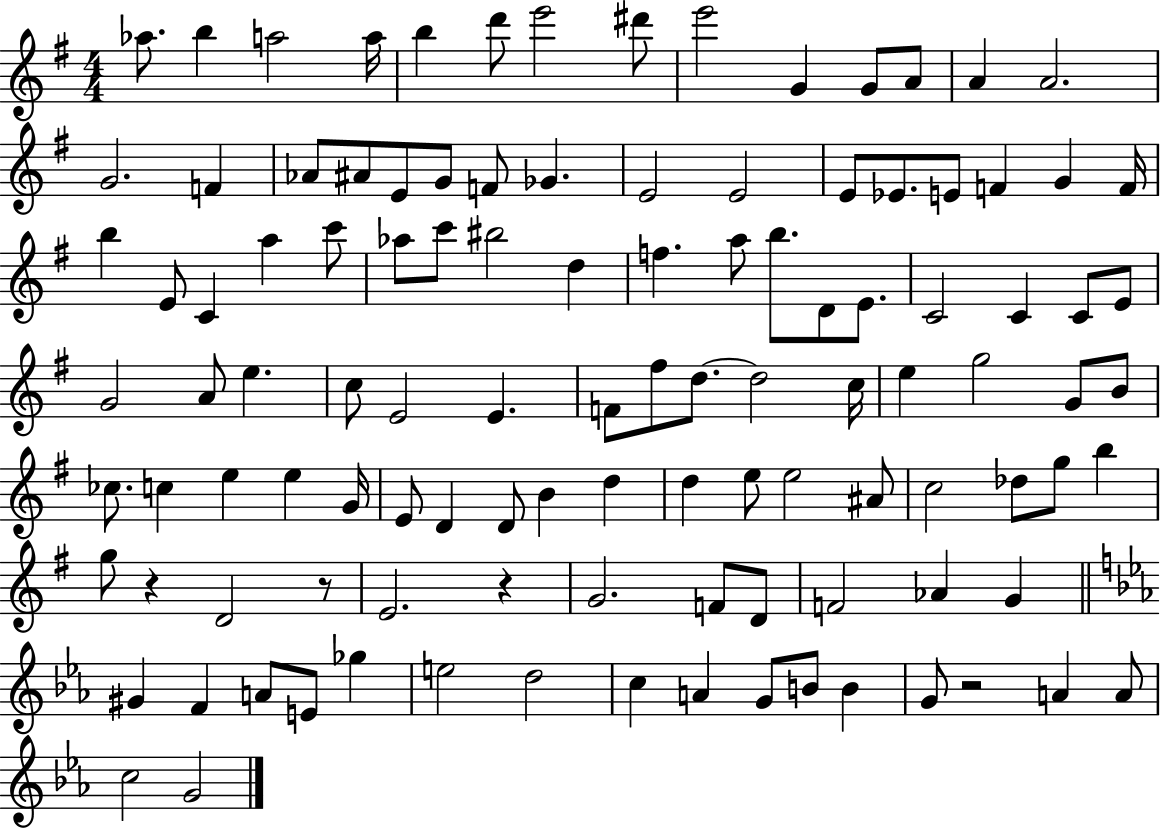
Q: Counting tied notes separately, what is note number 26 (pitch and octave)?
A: Eb4